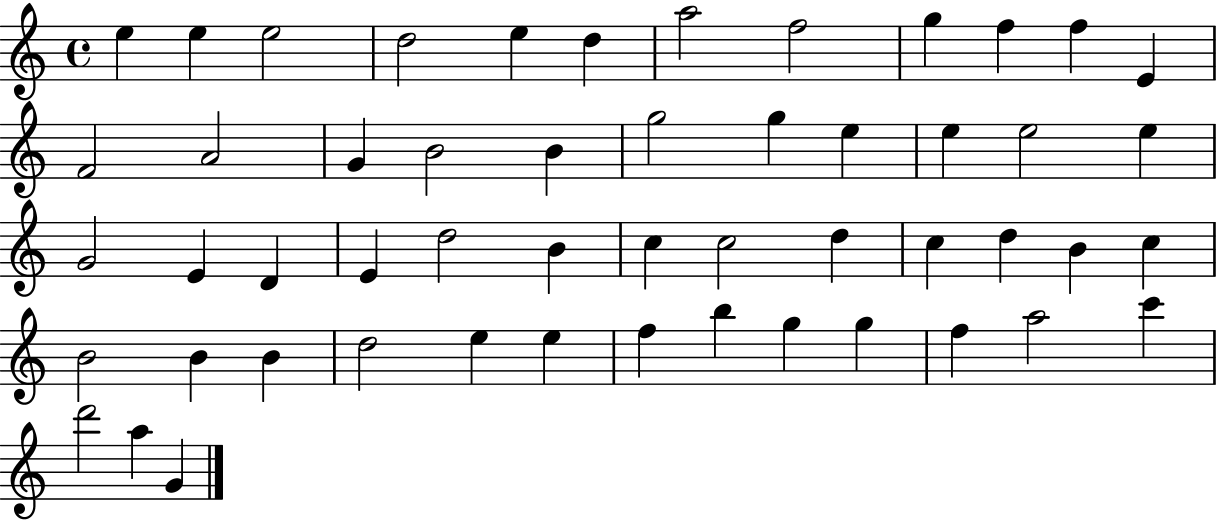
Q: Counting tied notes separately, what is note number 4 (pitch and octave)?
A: D5